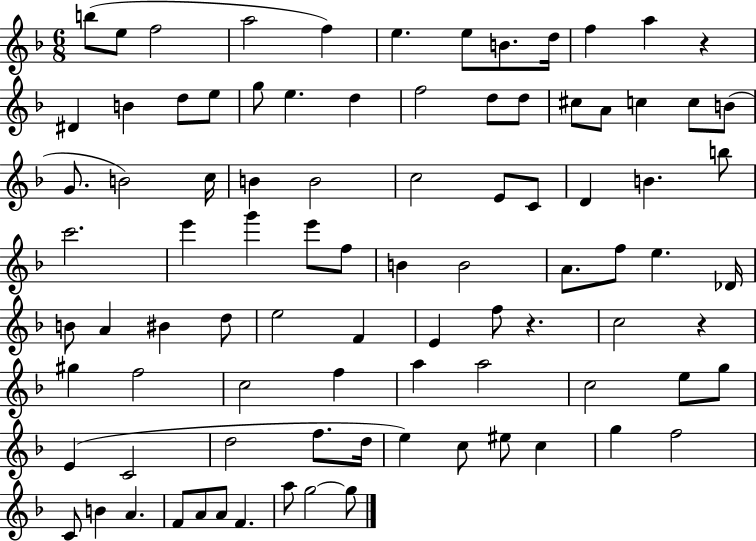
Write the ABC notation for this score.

X:1
T:
M:6/8
L:1/8
K:F
(=b e f4 | a4 f2) | e3 e =B3/2 d/2 | f2 a2 z2 |
^D2 =B2 =d e | g e3 d2 | f4 d d | ^c A =c2 =c (=B |
G3/2 =B4) c/2 | =B2 =B4 | c4 E C | D2 =B3 =b |
c'6 | e'2 g'2 e' f | =B2 =B4 | A3/2 f e3 _D/2 |
=B A2 ^B2 d | e4 F2 | E2 f z3 | c4 z2 |
^g2 f4 | c4 f2 | a2 a4 | c4 e g |
(E2 C4 | d4 f3/2 d/2 | e2) c ^e c2 | g2 f4 |
C =B2 A3 | F A A F3 | a g4- g |]